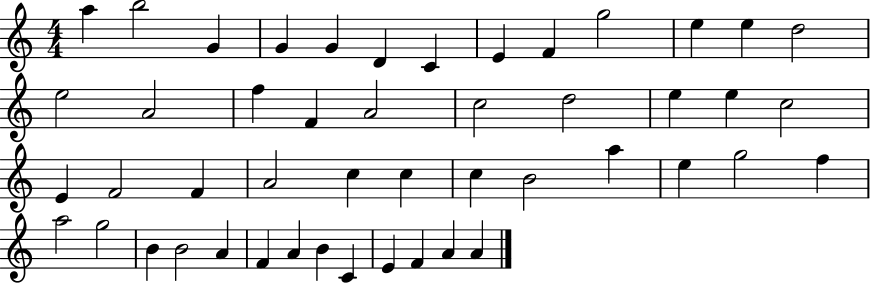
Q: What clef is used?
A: treble